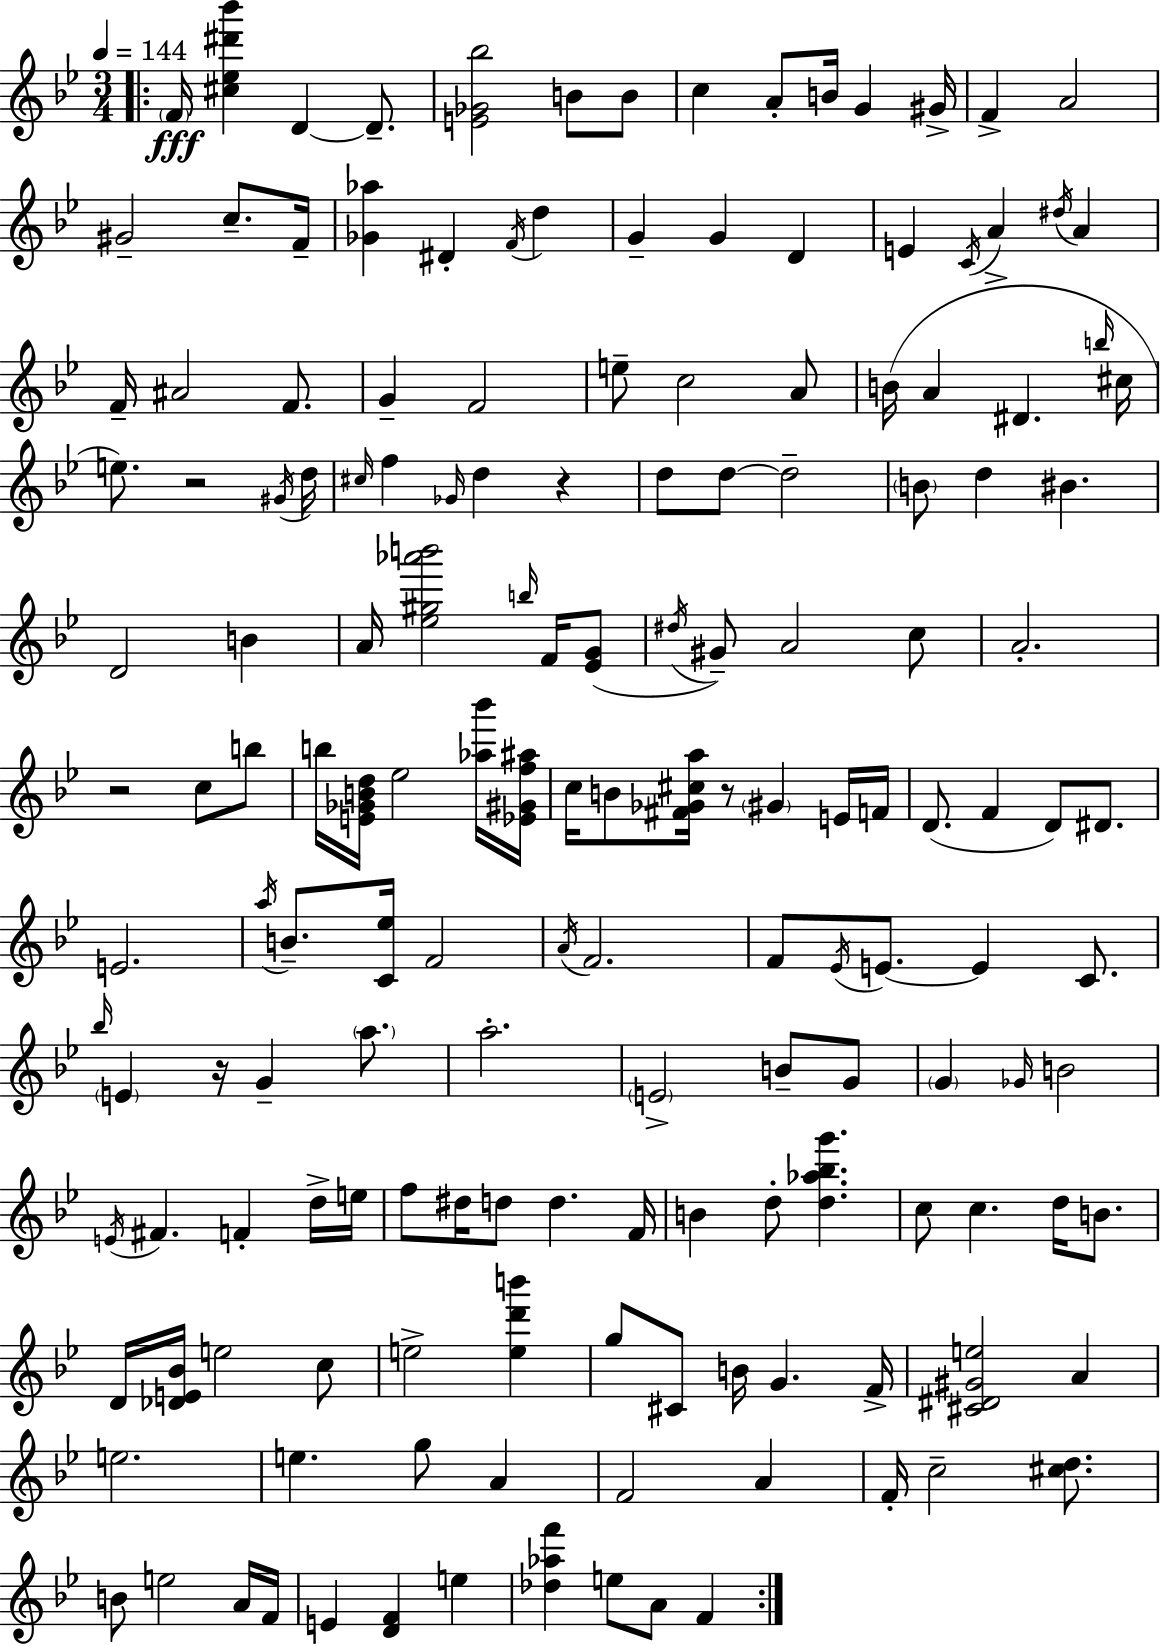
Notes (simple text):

F4/s [C#5,Eb5,D#6,Bb6]/q D4/q D4/e. [E4,Gb4,Bb5]/h B4/e B4/e C5/q A4/e B4/s G4/q G#4/s F4/q A4/h G#4/h C5/e. F4/s [Gb4,Ab5]/q D#4/q {F4/s} D5/q G4/q G4/q D4/q E4/q {C4/s} A4/q {D#5/s} A4/q F4/s A#4/h F4/e. G4/q F4/h E5/e C5/h A4/e B4/s A4/q D#4/q. {B5/s} C#5/s E5/e. R/h {G#4/s} D5/s {C#5/s} F5/q {Gb4/s} D5/q R/q D5/e D5/e D5/h B4/e D5/q B#4/q. D4/h B4/q A4/s [Eb5,G#5,Ab6,B6]/h {B5/s} F4/s [Eb4,G4]/e {D#5/s} G#4/e A4/h C5/e A4/h. R/h C5/e B5/e B5/s [E4,Gb4,B4,D5]/s Eb5/h [Ab5,Bb6]/s [Eb4,G#4,F5,A#5]/s C5/s B4/e [F#4,Gb4,C#5,A5]/s R/e G#4/q E4/s F4/s D4/e. F4/q D4/e D#4/e. E4/h. {A5/s} B4/e. [C4,Eb5]/s F4/h {A4/s} F4/h. F4/e {Eb4/s} E4/e. E4/q C4/e. {Bb5/s} E4/q R/s G4/q A5/e. A5/h. E4/h B4/e G4/e G4/q {Gb4/s} B4/h {E4/s} F#4/q. F4/q D5/s E5/s F5/e D#5/s D5/e D5/q. F4/s B4/q D5/e [D5,Ab5,Bb5,G6]/q. C5/e C5/q. D5/s B4/e. D4/s [Db4,E4,Bb4]/s E5/h C5/e E5/h [E5,D6,B6]/q G5/e C#4/e B4/s G4/q. F4/s [C#4,D#4,G#4,E5]/h A4/q E5/h. E5/q. G5/e A4/q F4/h A4/q F4/s C5/h [C#5,D5]/e. B4/e E5/h A4/s F4/s E4/q [D4,F4]/q E5/q [Db5,Ab5,F6]/q E5/e A4/e F4/q